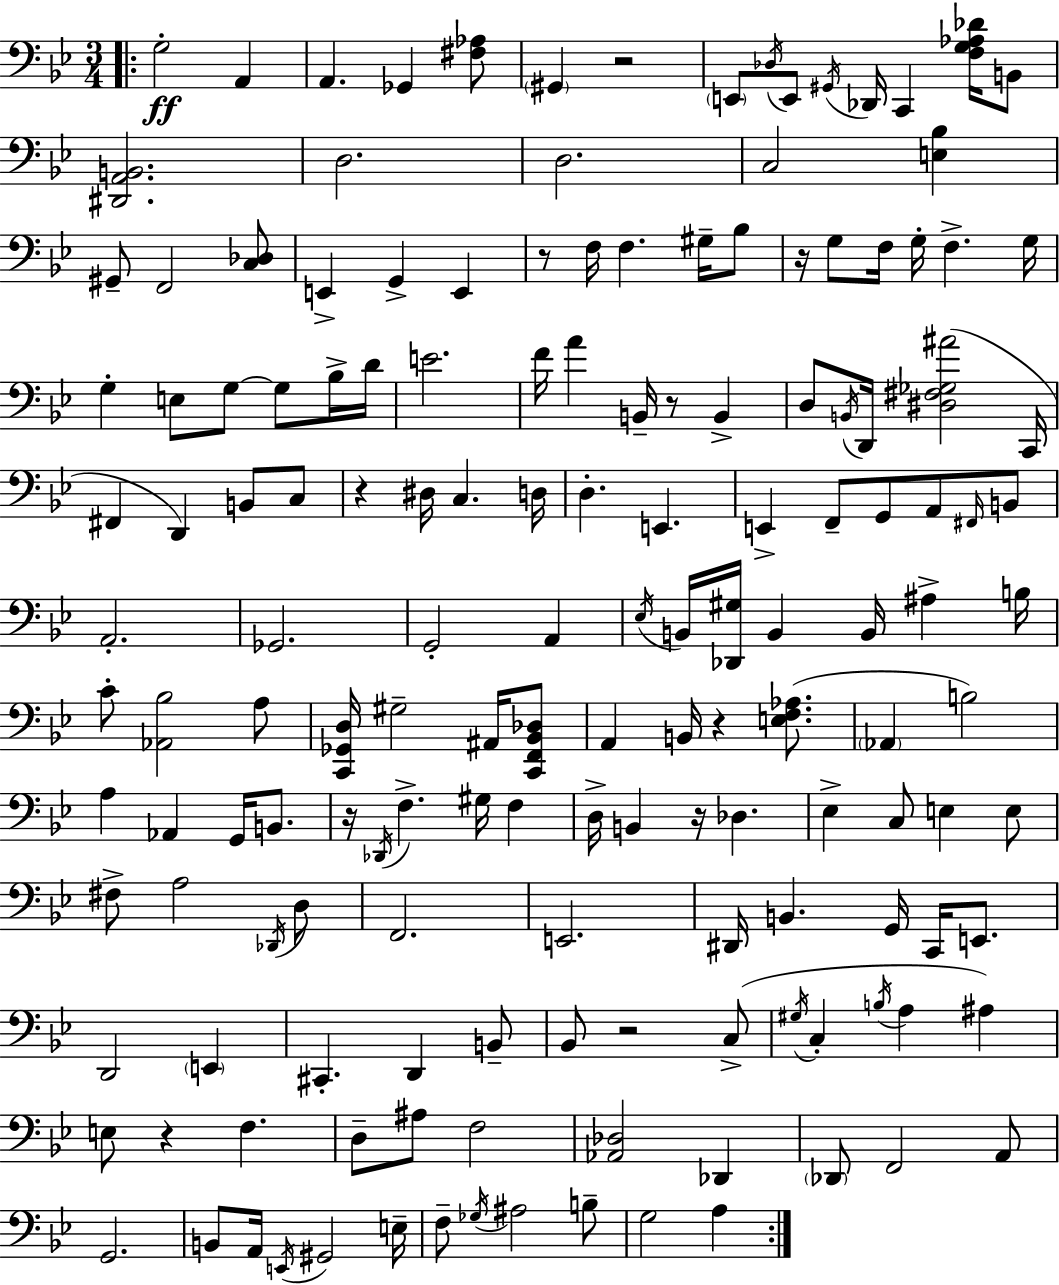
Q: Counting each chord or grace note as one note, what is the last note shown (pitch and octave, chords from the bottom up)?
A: A3